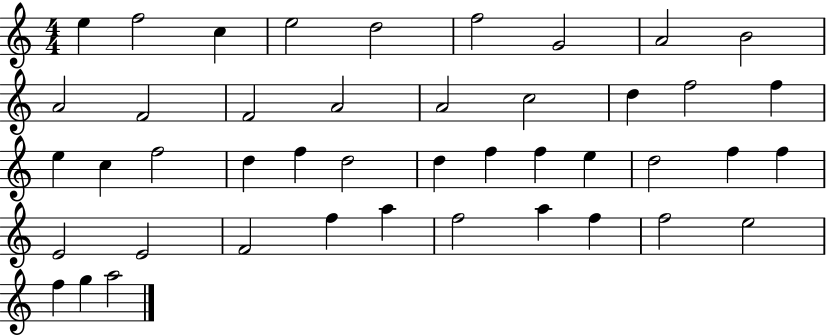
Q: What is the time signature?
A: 4/4